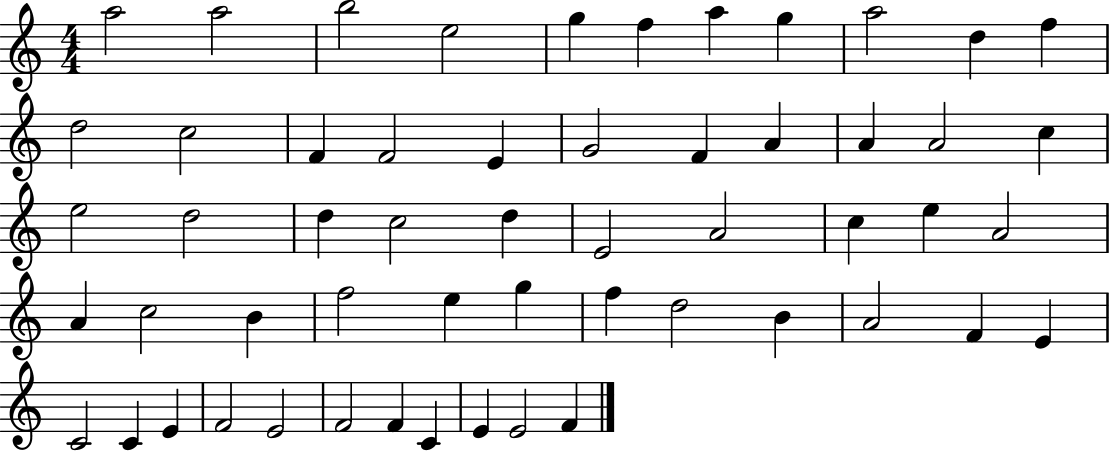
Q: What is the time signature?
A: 4/4